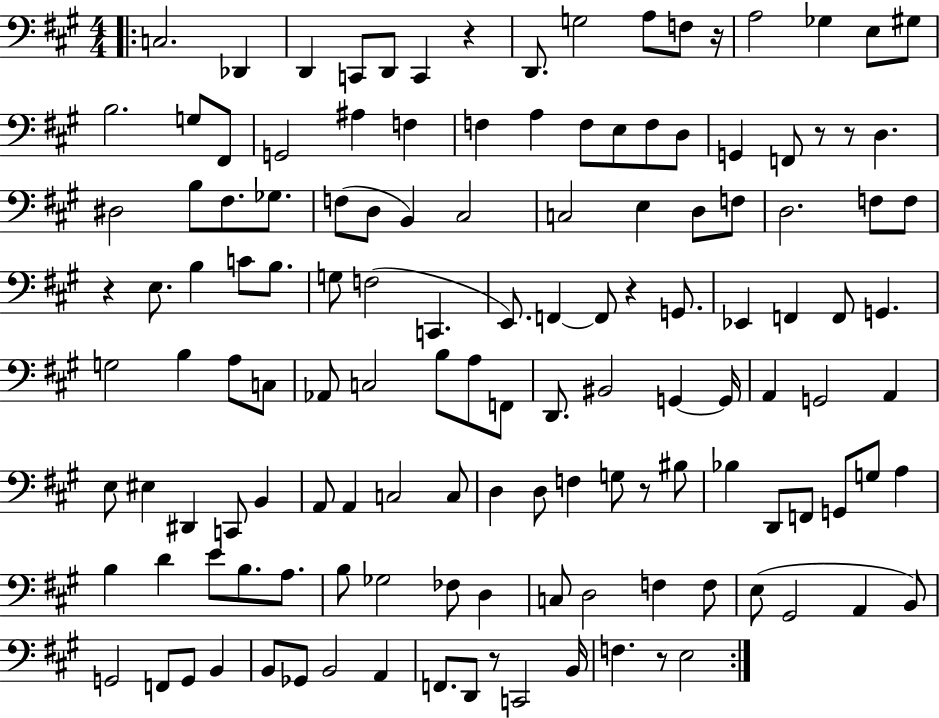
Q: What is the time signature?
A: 4/4